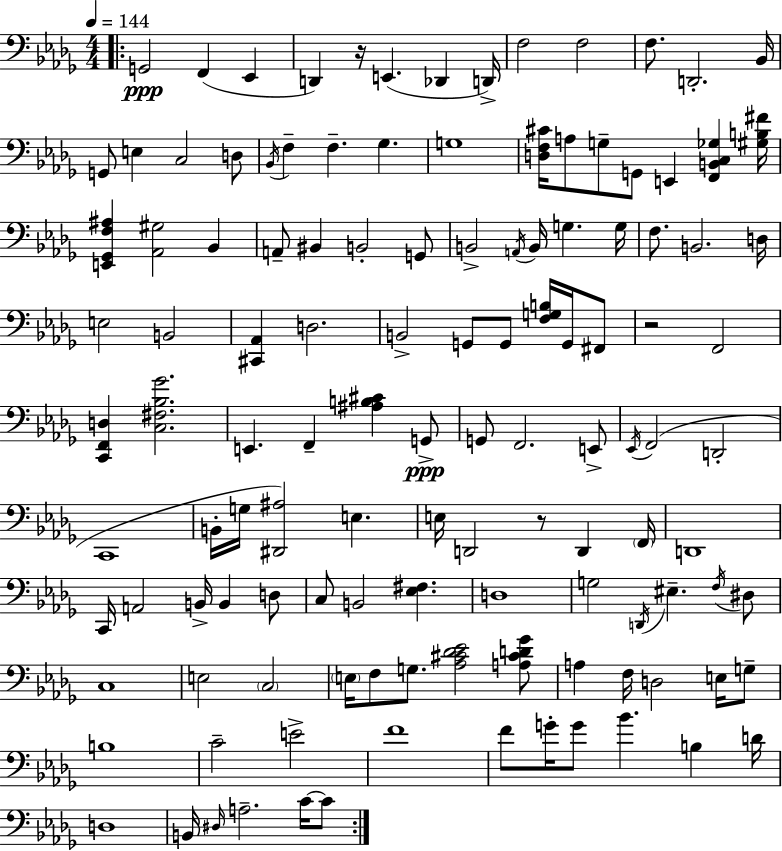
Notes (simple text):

G2/h F2/q Eb2/q D2/q R/s E2/q. Db2/q D2/s F3/h F3/h F3/e. D2/h. Bb2/s G2/e E3/q C3/h D3/e {Bb2/s} F3/q F3/q. Gb3/q. G3/w [D3,F3,C#4]/s A3/e G3/e G2/e E2/q [F2,B2,C3,Gb3]/q [G#3,B3,F#4]/s [E2,Gb2,F3,A#3]/q [Ab2,G#3]/h Bb2/q A2/e B#2/q B2/h G2/e B2/h {A2/s} B2/s G3/q. G3/s F3/e. B2/h. D3/s E3/h B2/h [C#2,Ab2]/q D3/h. B2/h G2/e G2/e [F3,G3,B3]/s G2/s F#2/e R/h F2/h [C2,F2,D3]/q [C3,F#3,Bb3,Gb4]/h. E2/q. F2/q [A#3,B3,C#4]/q G2/e G2/e F2/h. E2/e {Eb2/s} F2/h D2/h C2/w B2/s G3/s [D#2,A#3]/h E3/q. E3/s D2/h R/e D2/q F2/s D2/w C2/s A2/h B2/s B2/q D3/e C3/e B2/h [Eb3,F#3]/q. D3/w G3/h {D2/s} E#3/q. {F3/s} D#3/e C3/w E3/h C3/h E3/s F3/e G3/e. [Ab3,C#4,Db4,Eb4]/h [A3,C#4,D4,Gb4]/e A3/q F3/s D3/h E3/s G3/e B3/w C4/h E4/h F4/w F4/e G4/s G4/e Bb4/q. B3/q D4/s D3/w B2/s {D#3/s} A3/h. C4/s C4/e